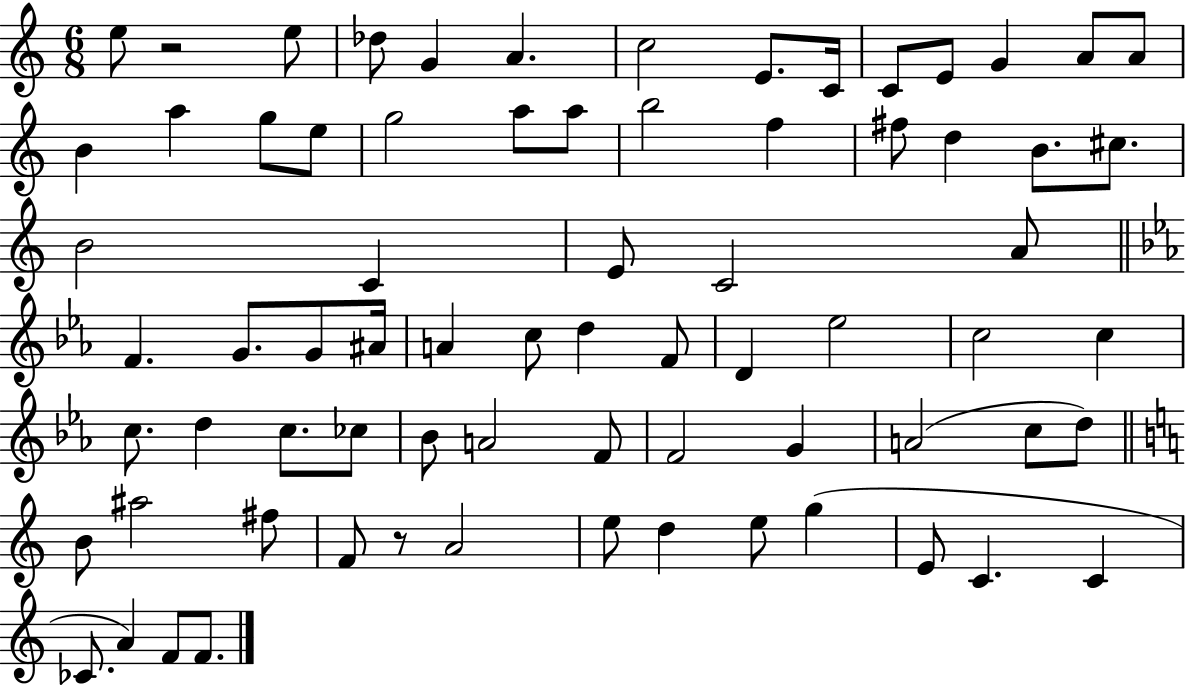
{
  \clef treble
  \numericTimeSignature
  \time 6/8
  \key c \major
  e''8 r2 e''8 | des''8 g'4 a'4. | c''2 e'8. c'16 | c'8 e'8 g'4 a'8 a'8 | \break b'4 a''4 g''8 e''8 | g''2 a''8 a''8 | b''2 f''4 | fis''8 d''4 b'8. cis''8. | \break b'2 c'4 | e'8 c'2 a'8 | \bar "||" \break \key ees \major f'4. g'8. g'8 ais'16 | a'4 c''8 d''4 f'8 | d'4 ees''2 | c''2 c''4 | \break c''8. d''4 c''8. ces''8 | bes'8 a'2 f'8 | f'2 g'4 | a'2( c''8 d''8) | \break \bar "||" \break \key c \major b'8 ais''2 fis''8 | f'8 r8 a'2 | e''8 d''4 e''8 g''4( | e'8 c'4. c'4 | \break ces'8. a'4) f'8 f'8. | \bar "|."
}